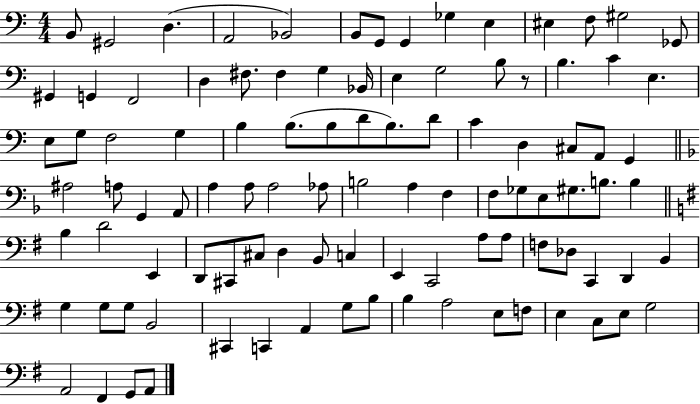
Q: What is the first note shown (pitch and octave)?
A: B2